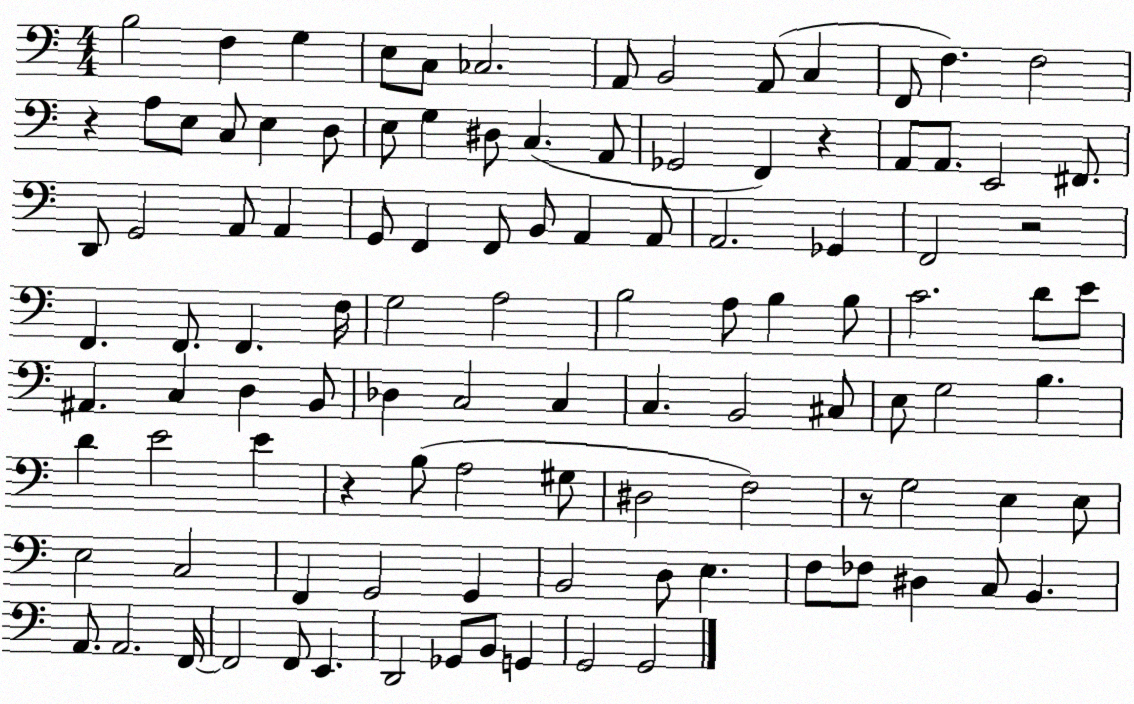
X:1
T:
M:4/4
L:1/8
K:C clef=bass
B,4 F,2 G,2 | E, C, _C,6 | A,, B,,4 (A,, C,2 | F,, F,3) F,4 |
z2 A, E, C, E,2 D, | E, G,2 ^D, (C,3 A,, | _G,,4 F,,2) z2 | A,, A,,3/2 E,,4 ^F,,3/2 |
D,, G,,4 A,, A,,2 | G,, F,,2 F,, B,, A,,2 A,, | A,,6 _G,,2 | F,,4 z4 |
F,,3 F,,3/2 F,,3 F,/2 | G,4 A,4 | B,4 A, B,2 B, | C6 D E |
^A,,3 C,2 D,2 B,, | _D,2 C,4 C,2 | C,3 B,,4 ^C, | E, G,4 B,3 |
D2 E4 E2 | z2 (B, A,4 ^G, | ^D,4 F,4) | z G,4 E,2 E, |
E,4 C,4 | F,,2 G,,4 G,,2 | B,,4 D, E,3 | F, _F, ^D,2 C, B,,3 |
A,,3/2 A,,6 F,,/2- | F,,4 F,, E,,3 | D,,4 _G,, B,, =G,,2 | G,,4 G,,4 |]